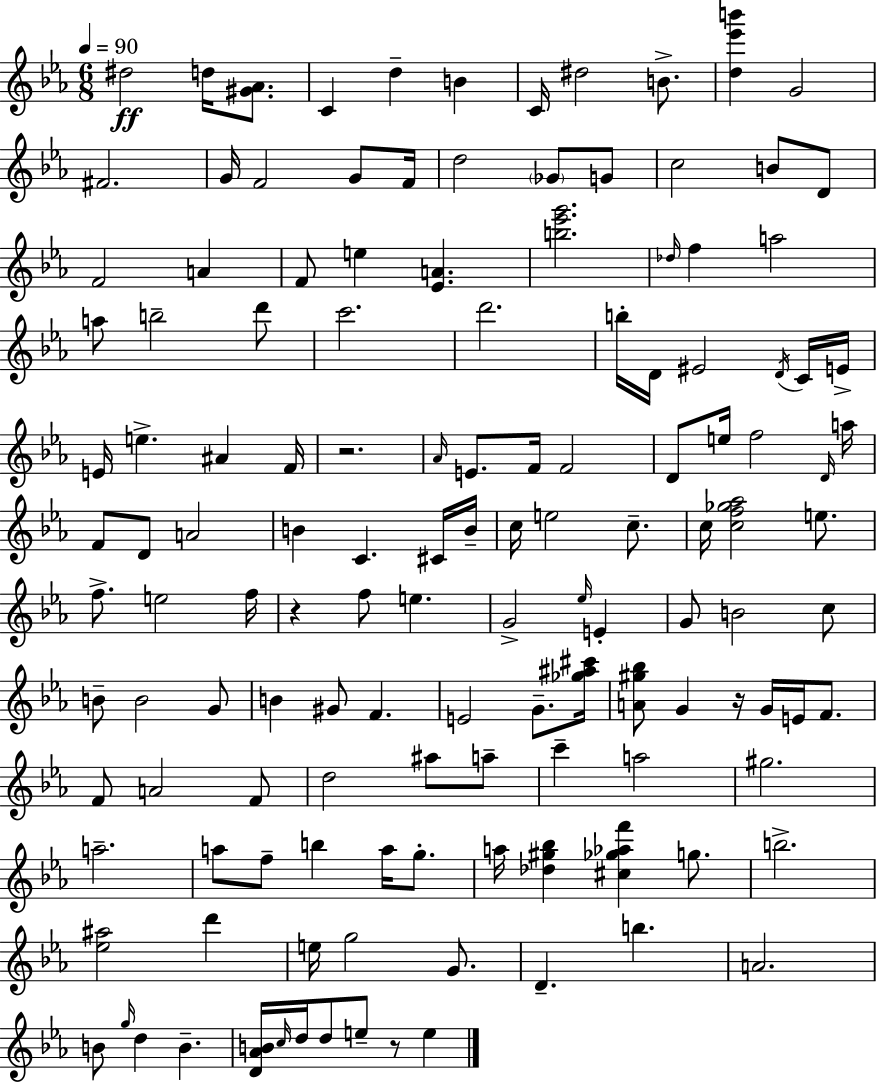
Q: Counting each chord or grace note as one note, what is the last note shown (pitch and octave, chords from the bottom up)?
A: E5